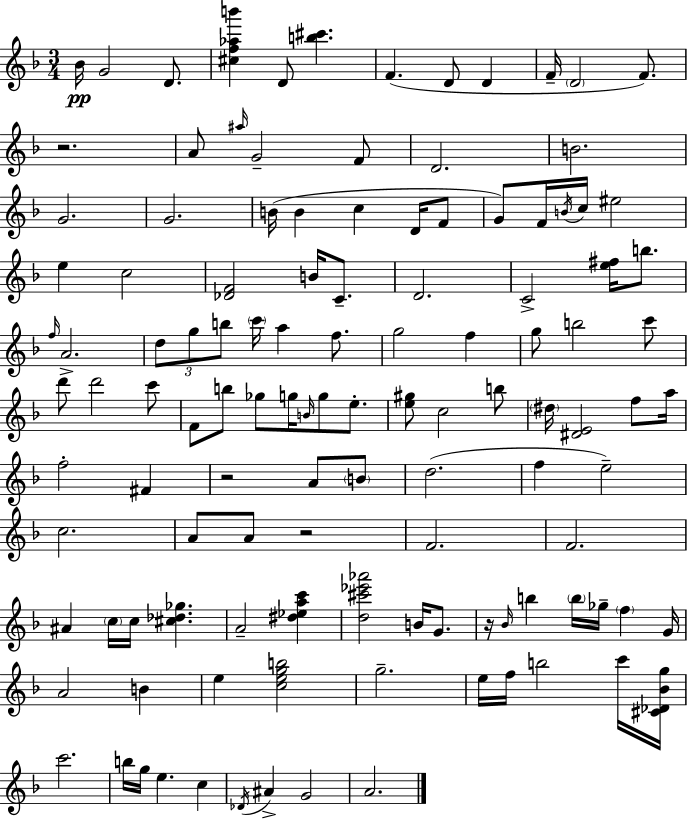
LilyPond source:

{
  \clef treble
  \numericTimeSignature
  \time 3/4
  \key d \minor
  bes'16\pp g'2 d'8. | <cis'' f'' aes'' b'''>4 d'8 <b'' cis'''>4. | f'4.( d'8 d'4 | f'16-- \parenthesize d'2 f'8.) | \break r2. | a'8 \grace { ais''16 } g'2-- f'8 | d'2. | b'2. | \break g'2. | g'2. | b'16( b'4 c''4 d'16 f'8 | g'8) f'16 \acciaccatura { b'16 } c''16 eis''2 | \break e''4 c''2 | <des' f'>2 b'16 c'8.-- | d'2. | c'2-> <e'' fis''>16 b''8. | \break \grace { f''16 } a'2.-> | \tuplet 3/2 { d''8 g''8 b''8 } \parenthesize c'''16 a''4 f''8. | g''2 f''4 | g''8 b''2 c'''8 | \break d'''8 d'''2 c'''8 | f'8 b''8 ges''8 g''16 \grace { b'16 } g''8 e''8.-. | <e'' gis''>8 c''2 b''8 | \parenthesize dis''16 <dis' e'>2 f''8 a''16 | \break f''2-. fis'4 | r2 a'8 \parenthesize b'8 | d''2.( | f''4 e''2--) | \break c''2. | a'8 a'8 r2 | f'2. | f'2. | \break ais'4 \parenthesize c''16 c''16 <cis'' des'' ges''>4. | a'2-- <dis'' ees'' a'' c'''>4 | <d'' cis''' ees''' aes'''>2 b'16 g'8. | r16 \grace { bes'16 } b''4 \parenthesize b''16 ges''16-- \parenthesize f''4 g'16 | \break a'2 b'4 | e''4 <c'' e'' g'' b''>2 | g''2.-- | e''16 f''16 b''2 c'''16 <cis' des' bes' g''>16 | \break c'''2. | b''16 g''16 e''4. c''4 | \acciaccatura { des'16 } ais'4-> g'2 | a'2. | \break \bar "|."
}